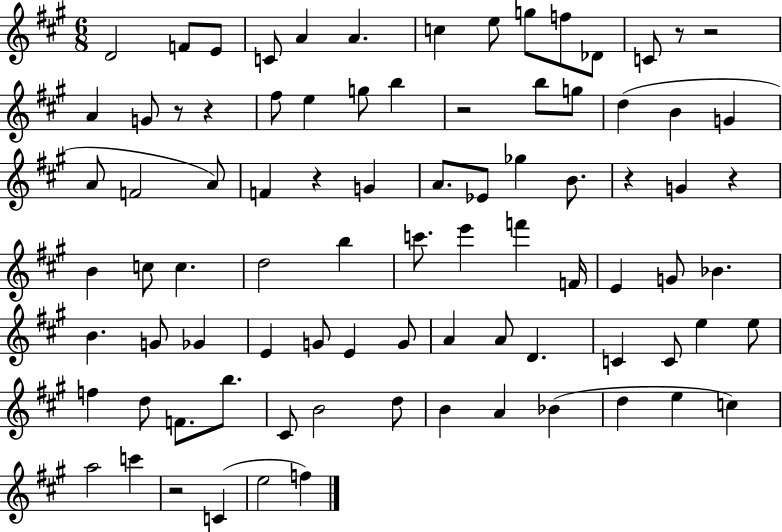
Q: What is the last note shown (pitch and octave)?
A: F5